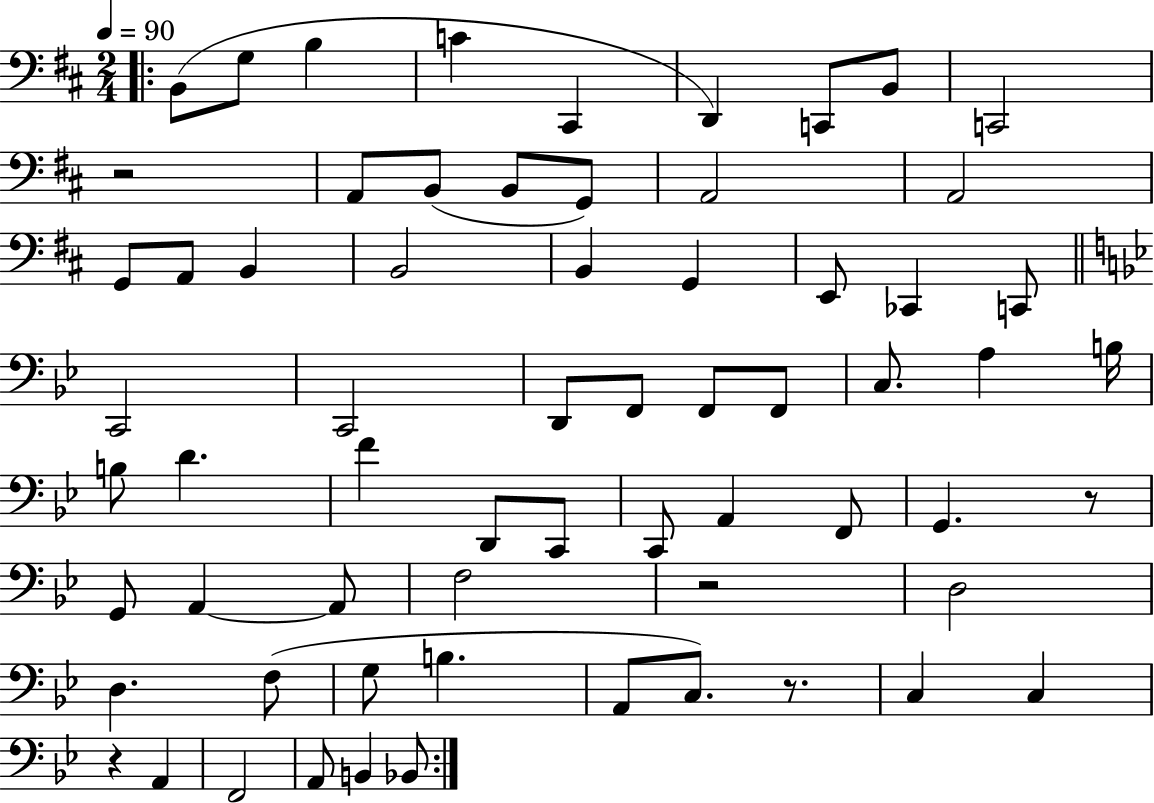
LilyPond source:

{
  \clef bass
  \numericTimeSignature
  \time 2/4
  \key d \major
  \tempo 4 = 90
  \repeat volta 2 { \bar ".|:" b,8( g8 b4 | c'4 cis,4 | d,4) c,8 b,8 | c,2 | \break r2 | a,8 b,8( b,8 g,8) | a,2 | a,2 | \break g,8 a,8 b,4 | b,2 | b,4 g,4 | e,8 ces,4 c,8 | \break \bar "||" \break \key bes \major c,2 | c,2 | d,8 f,8 f,8 f,8 | c8. a4 b16 | \break b8 d'4. | f'4 d,8 c,8 | c,8 a,4 f,8 | g,4. r8 | \break g,8 a,4~ a,8 | f2 | r2 | d2 | \break d4. f8( | g8 b4. | a,8 c8.) r8. | c4 c4 | \break r4 a,4 | f,2 | a,8 b,4 bes,8 | }
}